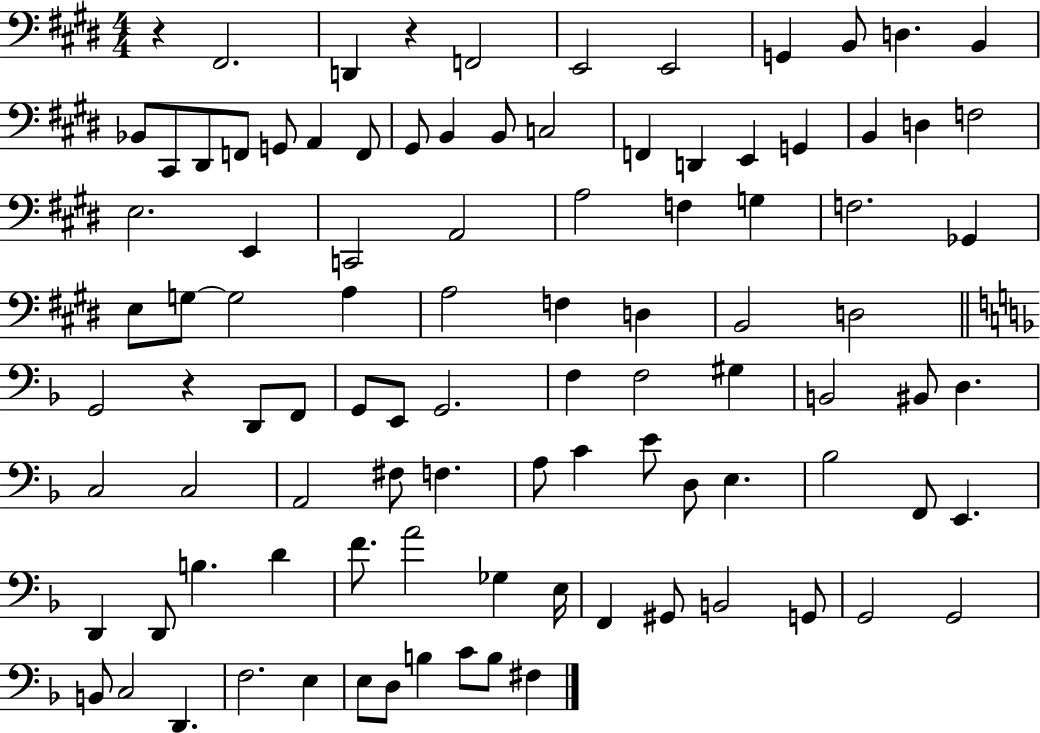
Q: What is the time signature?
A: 4/4